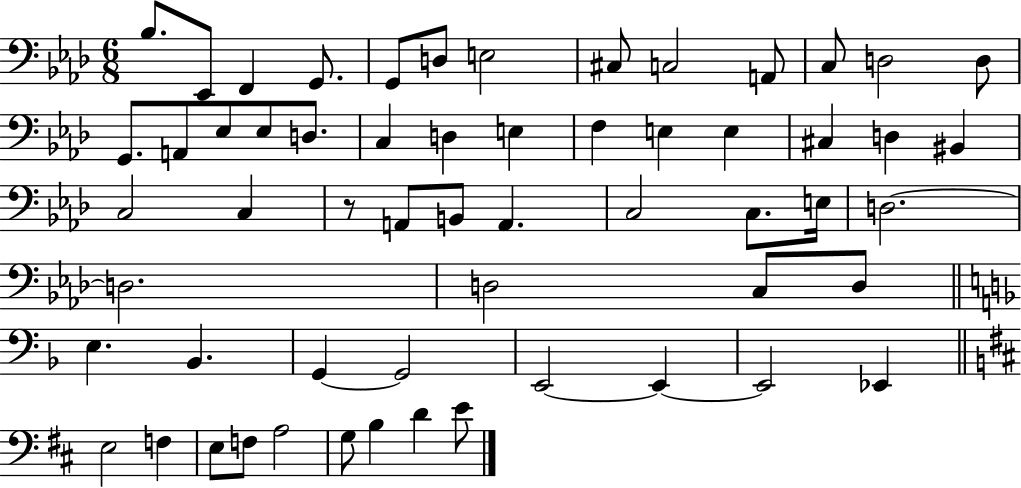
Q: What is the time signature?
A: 6/8